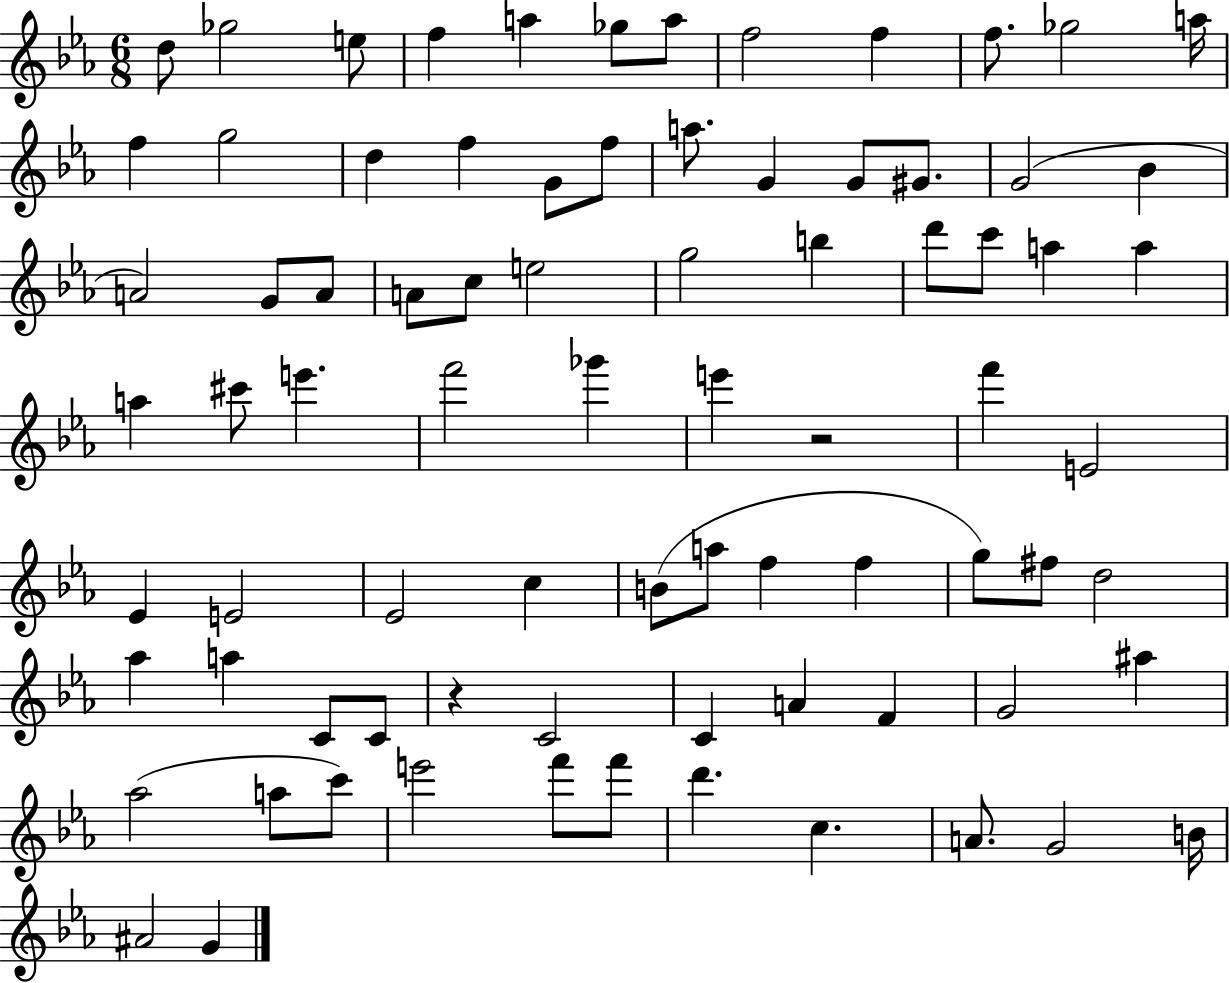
X:1
T:
M:6/8
L:1/8
K:Eb
d _g4 =e | f2 =a2 _g =a | f4 f2 | f3/2 _g4 =a/2 |
f2 g4 | d2 f2 G f | =a3/2 G2 G ^G3/2 | (G4 B2 |
=A4) G =A | =A c =e4 | g4 =b2 | d' c' =a2 =a2 |
=a2 ^c' =e'3 | f'4 _g'2 | =e'2 z4 | f'2 =E4 |
E2 =E4 | E4 c2 | (=B =a f2 f2 | g) ^f d4 |
a2 =a2 C C | z2 C4 | C2 =A2 F2 | G4 ^a2 |
(a4 =a c') | =e'4 f' f' | d'3 c3 | =A3/2 G4 =B/2 |
^A4 G2 |]